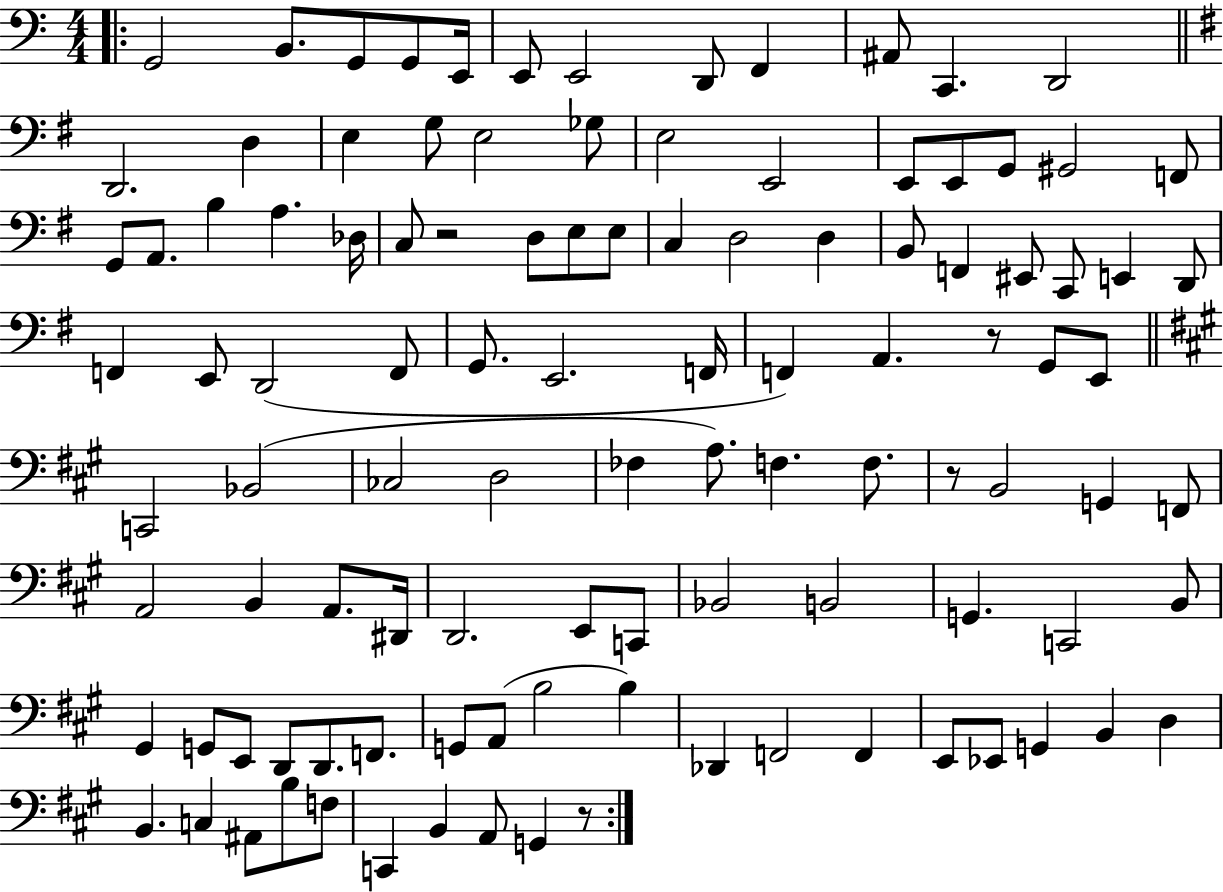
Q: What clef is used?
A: bass